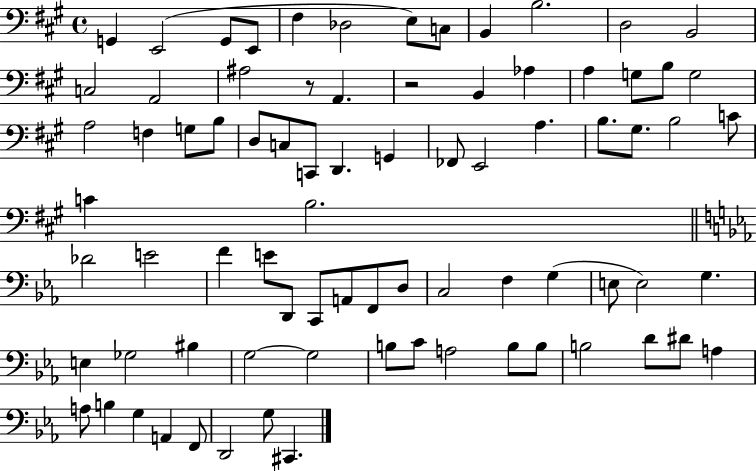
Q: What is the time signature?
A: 4/4